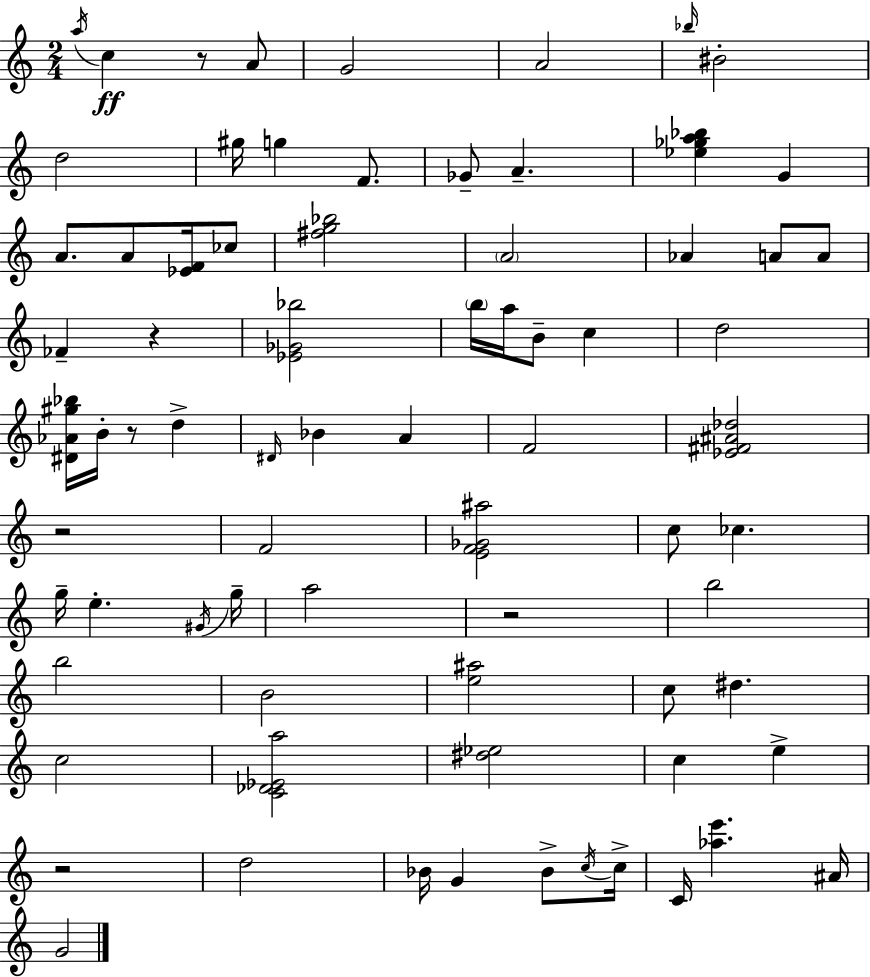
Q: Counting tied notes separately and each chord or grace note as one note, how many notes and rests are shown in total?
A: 75